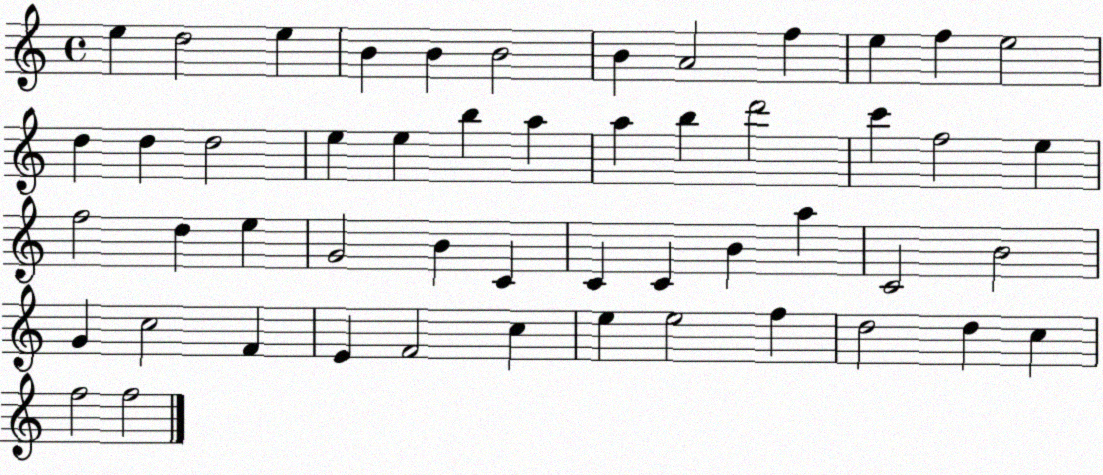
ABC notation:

X:1
T:
M:C
L:1/8
K:C
e2 d4 e2 | B2 B2 B4 | B2 A4 f2 | e2 f2 e4 |
d2 d2 d4 | e2 e2 b2 a2 | a2 b2 d'4 | c'2 f4 e2 |
f4 d2 e2 | G4 B2 C2 | C2 C2 B2 a2 | C4 B4 |
G2 c4 F2 | E2 F4 c2 | e2 e4 f2 | d4 d2 c2 |
f4 f4 |]